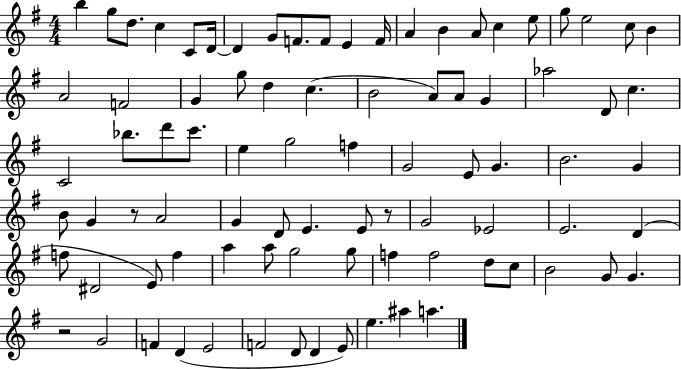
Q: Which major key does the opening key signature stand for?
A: G major